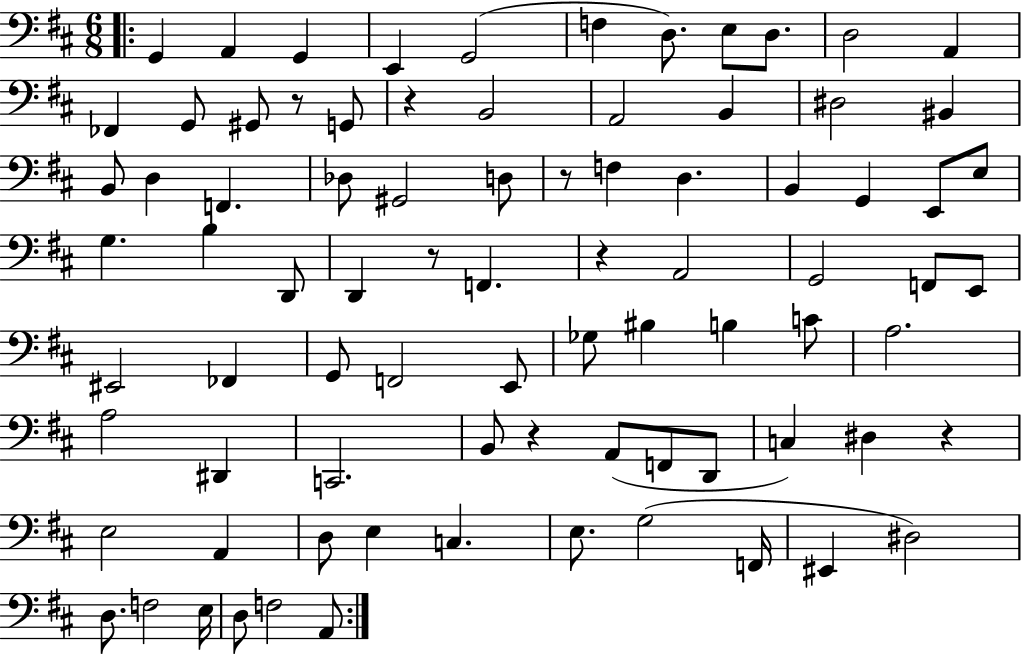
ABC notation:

X:1
T:
M:6/8
L:1/8
K:D clef=bass
|: G,,2 A,,2 G,,2 | E,,2 (G,,4 | =F,2 D,3/2) E, D,3/2 | D,4 A,,2 |
_F,,2 G,, ^G,, z =G,, | z2 B,,4 | A,,4 B,,2 | ^D,4 ^B,,2 |
B,, D,2 =F,,3 | _D, ^G,,4 =D, | z =F,2 D,3 | B,,2 G,,2 E,, E, |
G,3 B,2 D,, | D,,2 z =F,,3 | z2 A,,4 | G,,4 =F,, E,, |
^E,,4 _F,,2 | G,, =F,,4 E,, | _G, ^B,2 =B,2 =C | A,6 |
A,4 ^D,,2 | =C,,6 | B,, z2 (A,, =F,, D,, | =C,2) ^D,2 z2 |
E,4 A,,2 | D, E,2 =C,3 | E,3/2 (G,4 =F,,/2 | ^E,,2 ^D,4) |
D,3/2 =F,4 E,/2 | D, =F,4 A,, :|